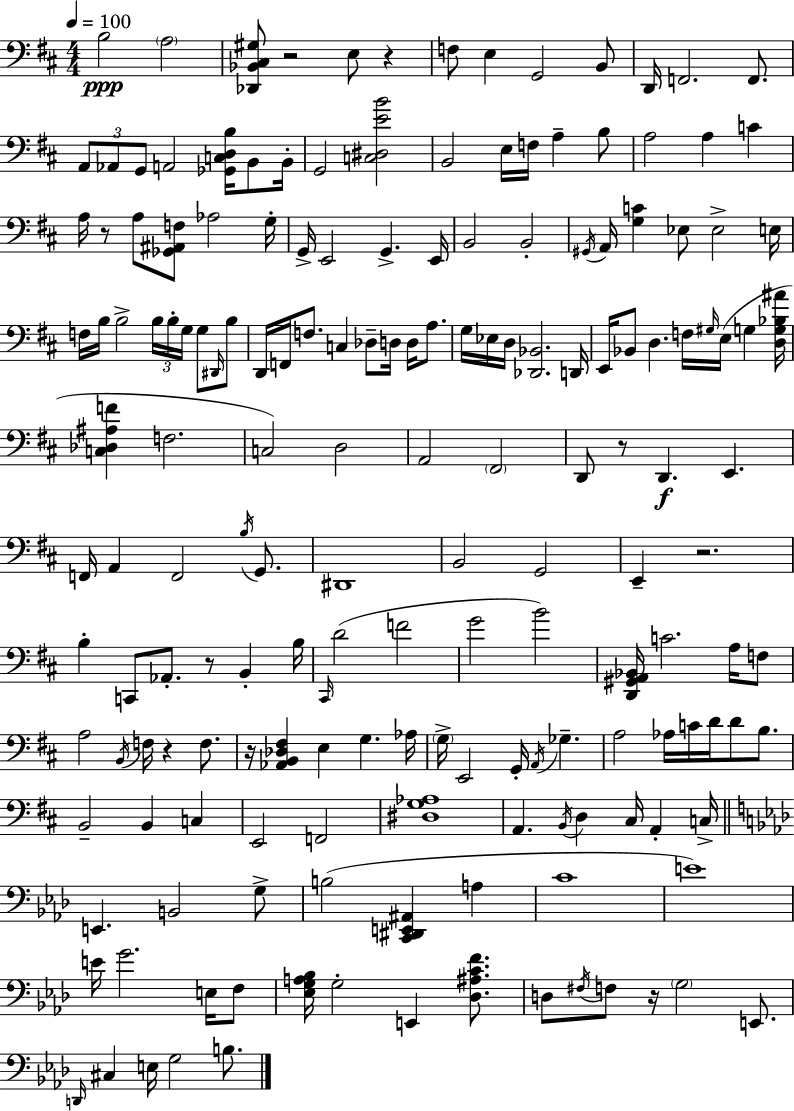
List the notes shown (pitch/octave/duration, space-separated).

B3/h A3/h [Db2,Bb2,C#3,G#3]/e R/h E3/e R/q F3/e E3/q G2/h B2/e D2/s F2/h. F2/e. 3(A2/e Ab2/e G2/e) A2/h [Gb2,C3,D3,B3]/s B2/e B2/s G2/h [C3,D#3,E4,B4]/h B2/h E3/s F3/s A3/q B3/e A3/h A3/q C4/q A3/s R/e A3/e [Gb2,A#2,F3]/e Ab3/h G3/s G2/s E2/h G2/q. E2/s B2/h B2/h {G#2/s} A2/s [G3,C4]/q Eb3/e Eb3/h E3/s F3/s B3/s B3/h 3(B3/s B3/s G3/s) G3/e {D#2/s} B3/e D2/s F2/s F3/e. C3/q Db3/e D3/s D3/s A3/e. G3/s Eb3/s D3/s [Db2,Bb2]/h. D2/s E2/s Bb2/e D3/q. F3/s {G#3/s} E3/s G3/q [D3,G3,Bb3,A#4]/s [C3,Db3,A#3,F4]/q F3/h. C3/h D3/h A2/h F#2/h D2/e R/e D2/q. E2/q. F2/s A2/q F2/h {B3/s} G2/e. D#2/w B2/h G2/h E2/q R/h. B3/q C2/e Ab2/e. R/e B2/q B3/s {C#2/s} D4/h F4/h G4/h B4/h [D2,G#2,A2,Bb2]/s C4/h. A3/s F3/e A3/h {B2/s} F3/s R/q F3/e. R/s [Ab2,B2,Db3,F#3]/q E3/q G3/q. Ab3/s G3/s E2/h G2/s {A2/s} Gb3/q. A3/h Ab3/s C4/s D4/s D4/e B3/e. B2/h B2/q C3/q E2/h F2/h [D#3,G3,Ab3]/w A2/q. {B2/s} D3/q C#3/s A2/q C3/s E2/q. B2/h G3/e B3/h [C2,D#2,E2,A#2]/q A3/q C4/w E4/w E4/s G4/h. E3/s F3/e [Eb3,G3,A3,Bb3]/s G3/h E2/q [Db3,A#3,C4,F4]/e. D3/e {F#3/s} F3/e R/s G3/h E2/e. {D2/s} C#3/q E3/s G3/h B3/e.